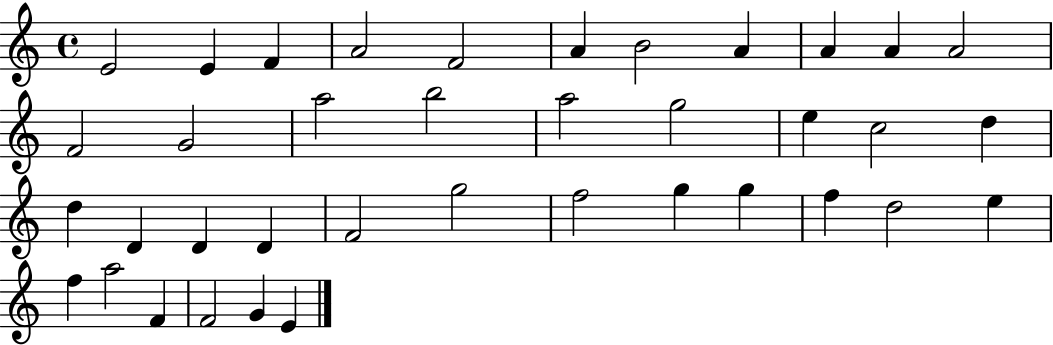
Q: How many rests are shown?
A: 0